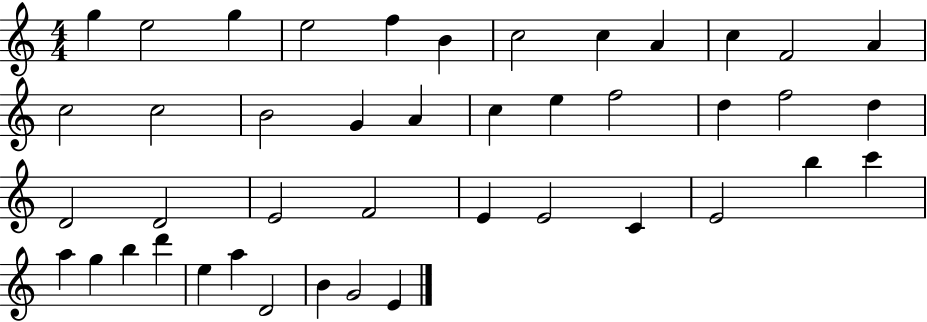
{
  \clef treble
  \numericTimeSignature
  \time 4/4
  \key c \major
  g''4 e''2 g''4 | e''2 f''4 b'4 | c''2 c''4 a'4 | c''4 f'2 a'4 | \break c''2 c''2 | b'2 g'4 a'4 | c''4 e''4 f''2 | d''4 f''2 d''4 | \break d'2 d'2 | e'2 f'2 | e'4 e'2 c'4 | e'2 b''4 c'''4 | \break a''4 g''4 b''4 d'''4 | e''4 a''4 d'2 | b'4 g'2 e'4 | \bar "|."
}